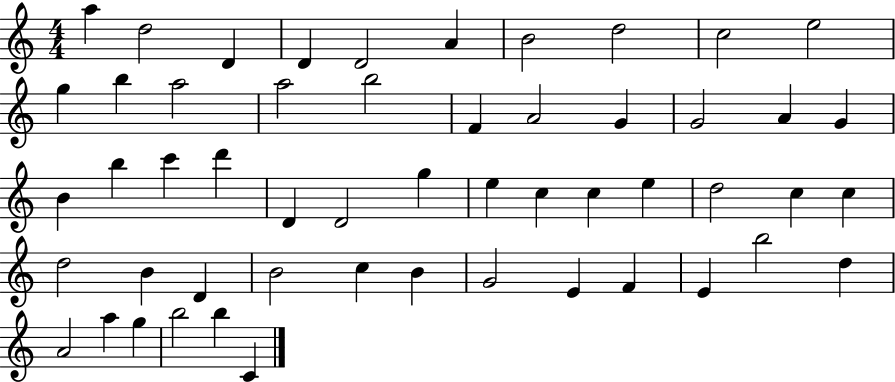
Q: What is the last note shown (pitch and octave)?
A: C4